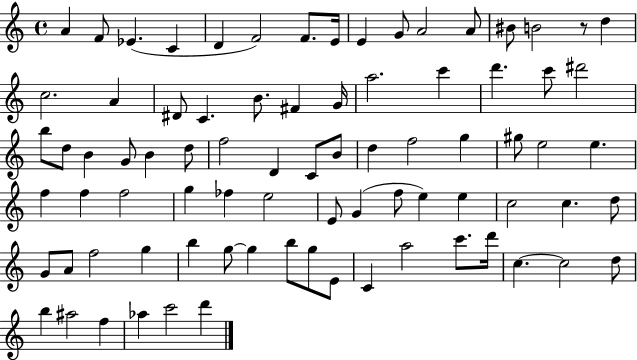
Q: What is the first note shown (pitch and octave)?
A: A4